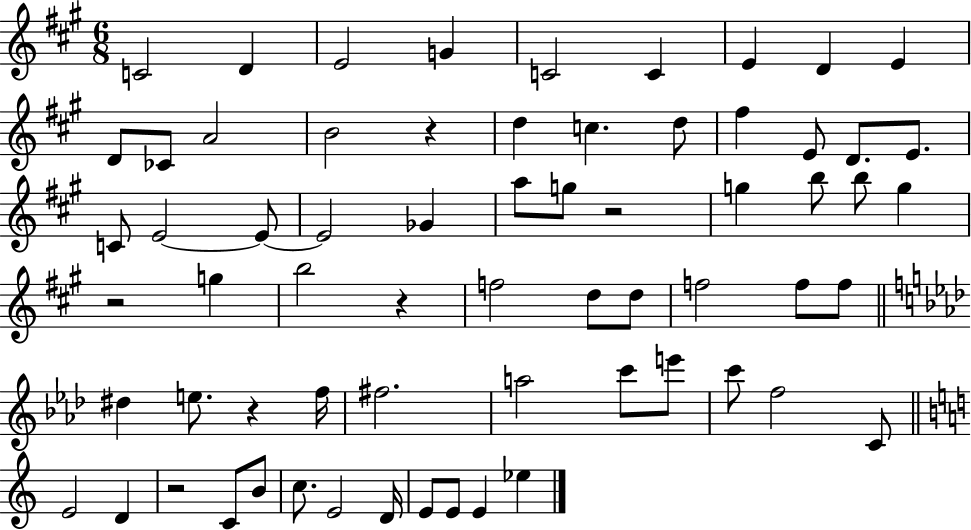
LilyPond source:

{
  \clef treble
  \numericTimeSignature
  \time 6/8
  \key a \major
  c'2 d'4 | e'2 g'4 | c'2 c'4 | e'4 d'4 e'4 | \break d'8 ces'8 a'2 | b'2 r4 | d''4 c''4. d''8 | fis''4 e'8 d'8. e'8. | \break c'8 e'2~ e'8~ | e'2 ges'4 | a''8 g''8 r2 | g''4 b''8 b''8 g''4 | \break r2 g''4 | b''2 r4 | f''2 d''8 d''8 | f''2 f''8 f''8 | \break \bar "||" \break \key f \minor dis''4 e''8. r4 f''16 | fis''2. | a''2 c'''8 e'''8 | c'''8 f''2 c'8 | \break \bar "||" \break \key c \major e'2 d'4 | r2 c'8 b'8 | c''8. e'2 d'16 | e'8 e'8 e'4 ees''4 | \break \bar "|."
}